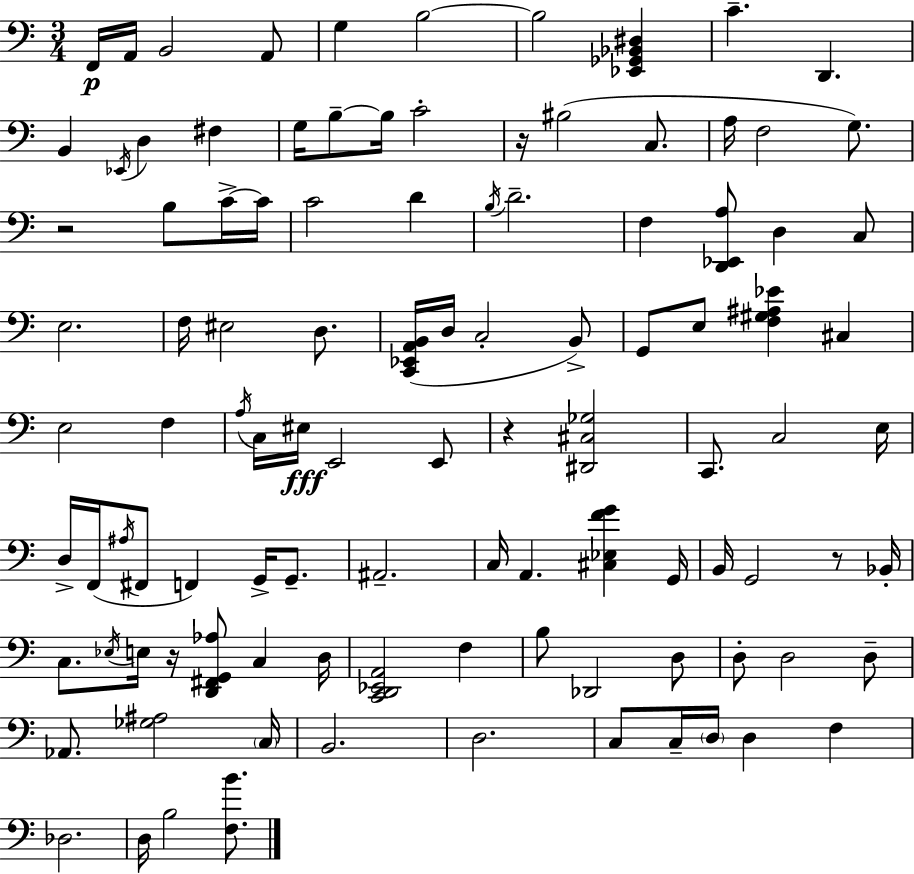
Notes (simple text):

F2/s A2/s B2/h A2/e G3/q B3/h B3/h [Eb2,Gb2,Bb2,D#3]/q C4/q. D2/q. B2/q {Eb2/s} D3/q F#3/q G3/s B3/e B3/s C4/h R/s B#3/h C3/e. A3/s F3/h G3/e. R/h B3/e C4/s C4/s C4/h D4/q {B3/s} D4/h. F3/q [D2,Eb2,A3]/e D3/q C3/e E3/h. F3/s E#3/h D3/e. [C2,Eb2,A2,B2]/s D3/s C3/h B2/e G2/e E3/e [F3,G#3,A#3,Eb4]/q C#3/q E3/h F3/q {A3/s} C3/s E#3/s E2/h E2/e R/q [D#2,C#3,Gb3]/h C2/e. C3/h E3/s D3/s F2/s {A#3/s} F#2/e F2/q G2/s G2/e. A#2/h. C3/s A2/q. [C#3,Eb3,F4,G4]/q G2/s B2/s G2/h R/e Bb2/s C3/e. {Eb3/s} E3/s R/s [D2,F#2,G2,Ab3]/e C3/q D3/s [C2,D2,Eb2,A2]/h F3/q B3/e Db2/h D3/e D3/e D3/h D3/e Ab2/e. [Gb3,A#3]/h C3/s B2/h. D3/h. C3/e C3/s D3/s D3/q F3/q Db3/h. D3/s B3/h [F3,B4]/e.